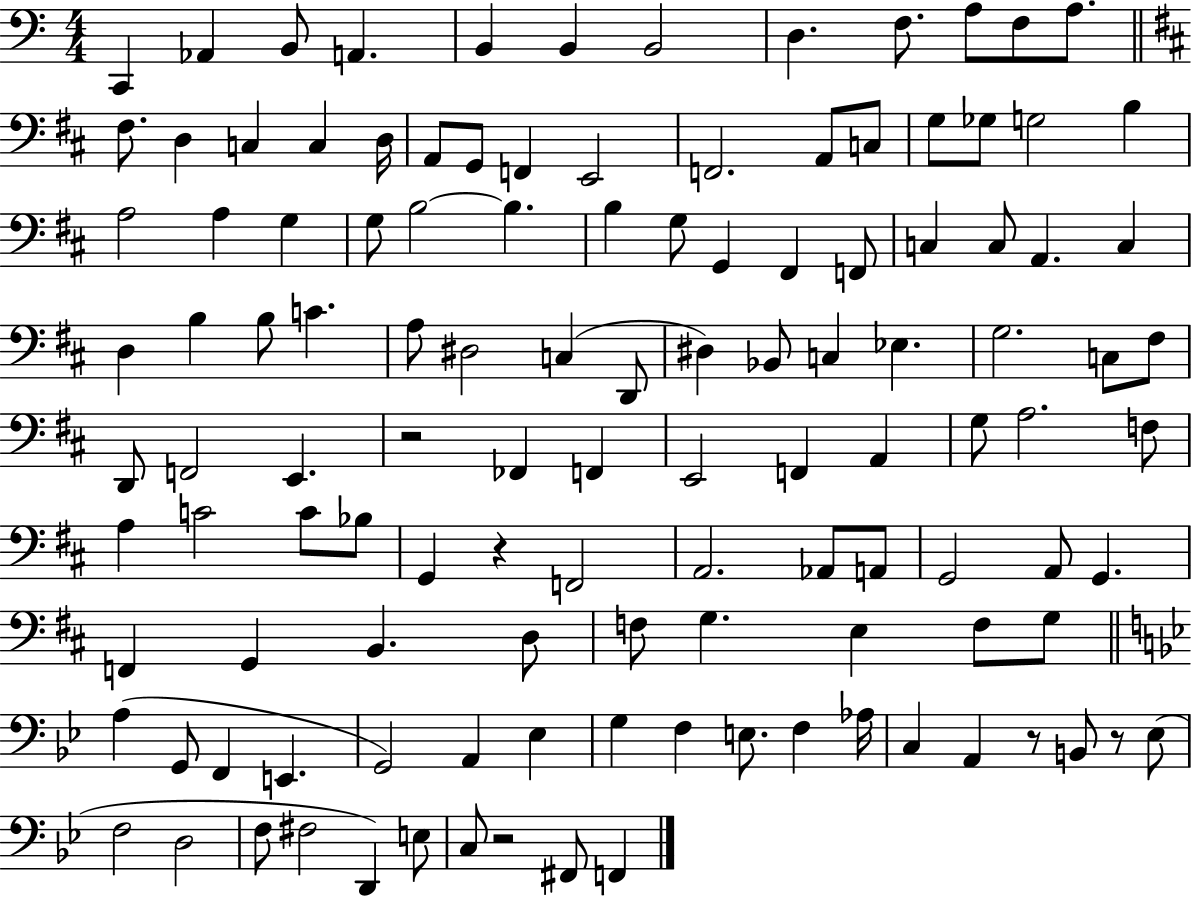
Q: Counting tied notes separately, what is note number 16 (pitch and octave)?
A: C3